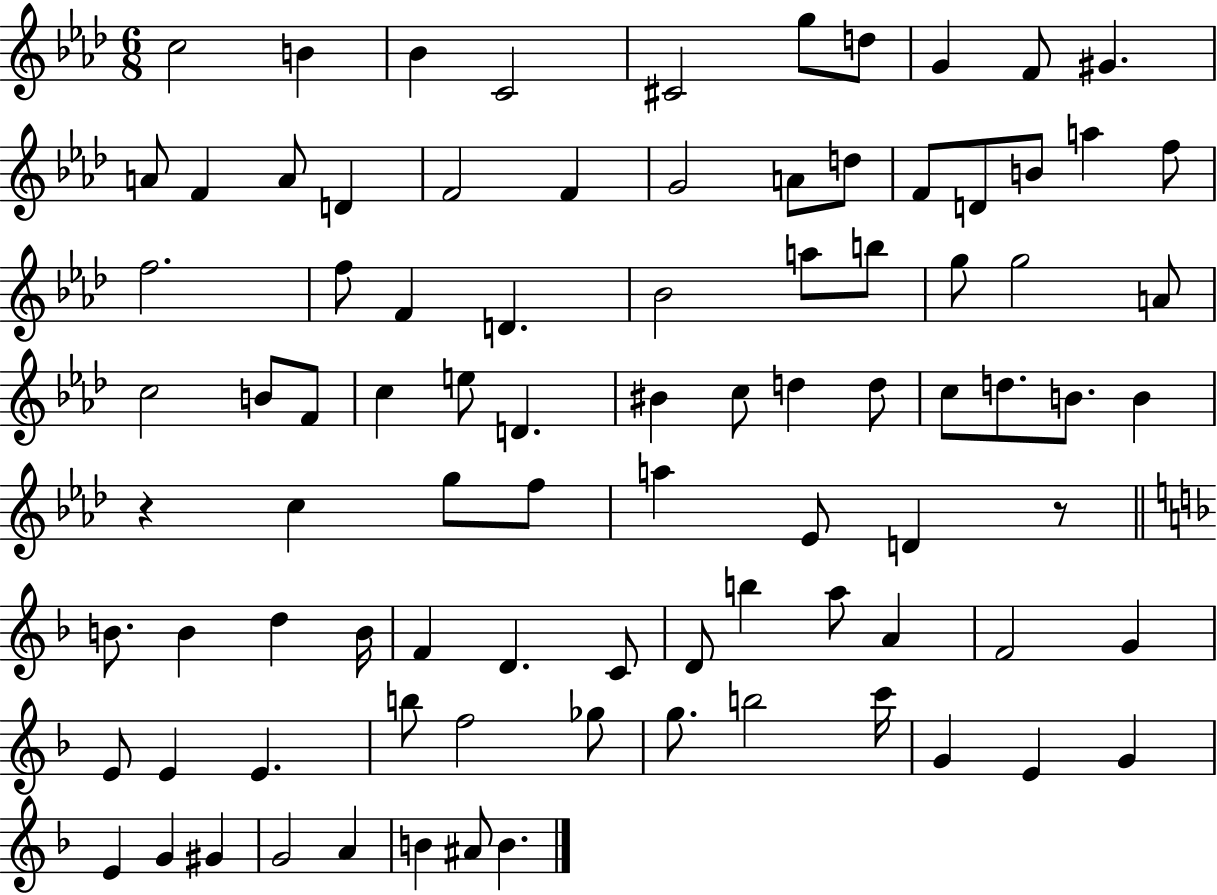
{
  \clef treble
  \numericTimeSignature
  \time 6/8
  \key aes \major
  c''2 b'4 | bes'4 c'2 | cis'2 g''8 d''8 | g'4 f'8 gis'4. | \break a'8 f'4 a'8 d'4 | f'2 f'4 | g'2 a'8 d''8 | f'8 d'8 b'8 a''4 f''8 | \break f''2. | f''8 f'4 d'4. | bes'2 a''8 b''8 | g''8 g''2 a'8 | \break c''2 b'8 f'8 | c''4 e''8 d'4. | bis'4 c''8 d''4 d''8 | c''8 d''8. b'8. b'4 | \break r4 c''4 g''8 f''8 | a''4 ees'8 d'4 r8 | \bar "||" \break \key f \major b'8. b'4 d''4 b'16 | f'4 d'4. c'8 | d'8 b''4 a''8 a'4 | f'2 g'4 | \break e'8 e'4 e'4. | b''8 f''2 ges''8 | g''8. b''2 c'''16 | g'4 e'4 g'4 | \break e'4 g'4 gis'4 | g'2 a'4 | b'4 ais'8 b'4. | \bar "|."
}